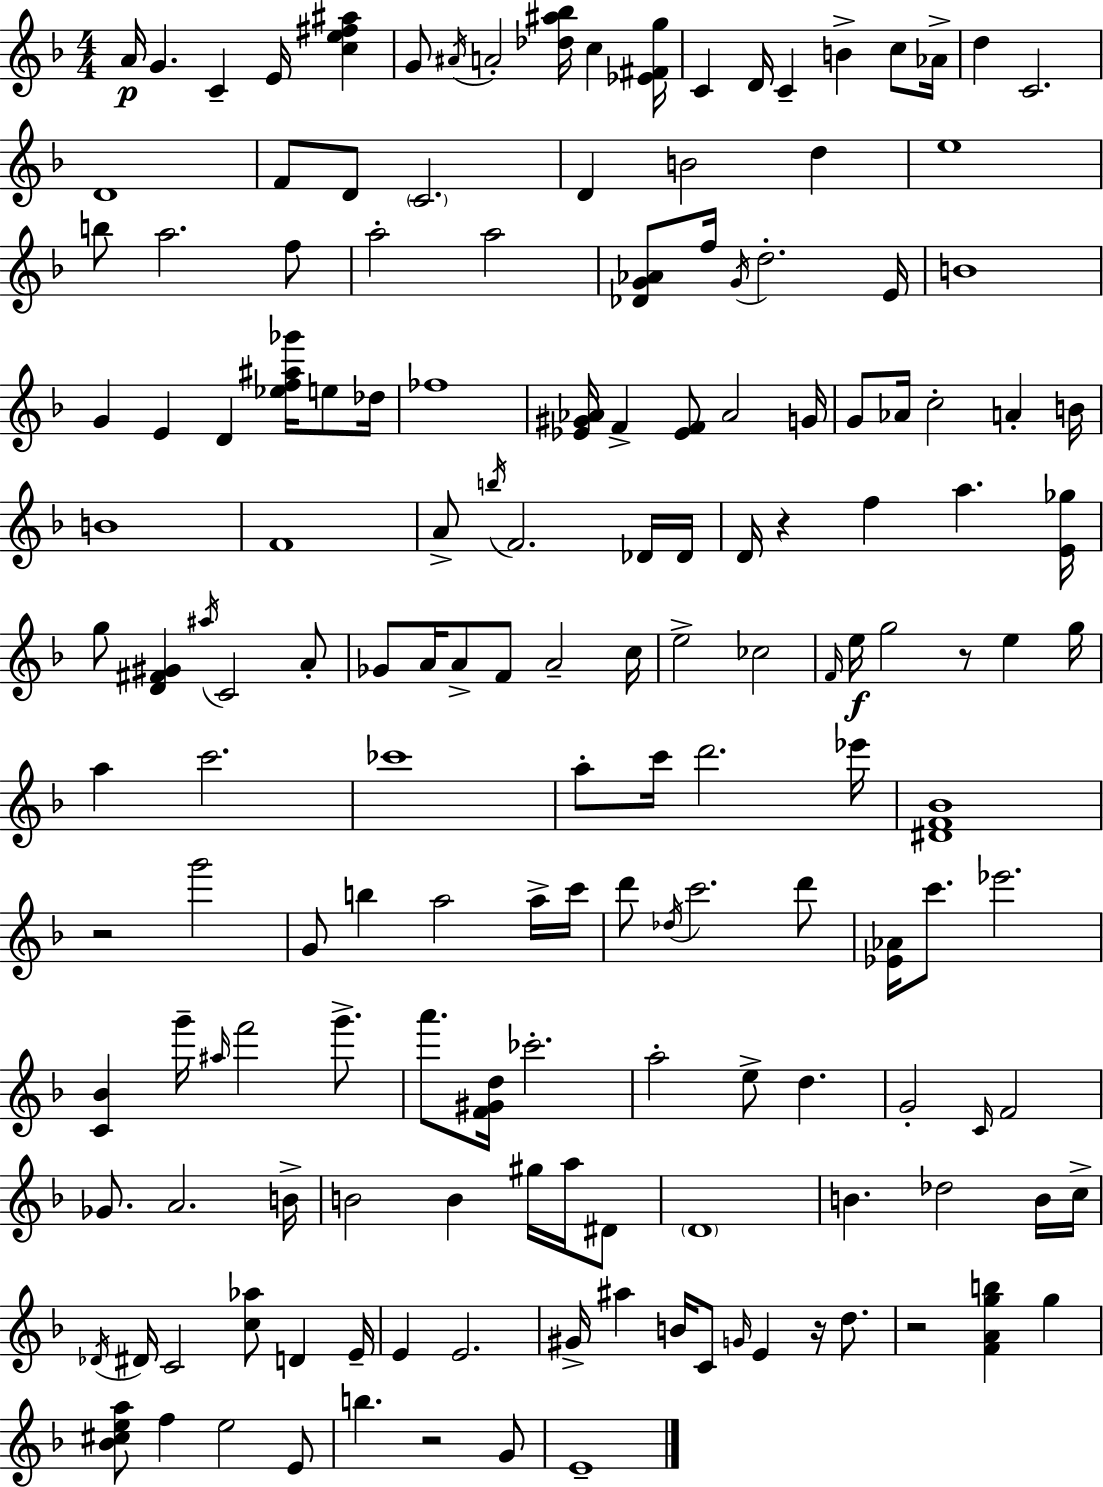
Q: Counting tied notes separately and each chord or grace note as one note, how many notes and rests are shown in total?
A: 162